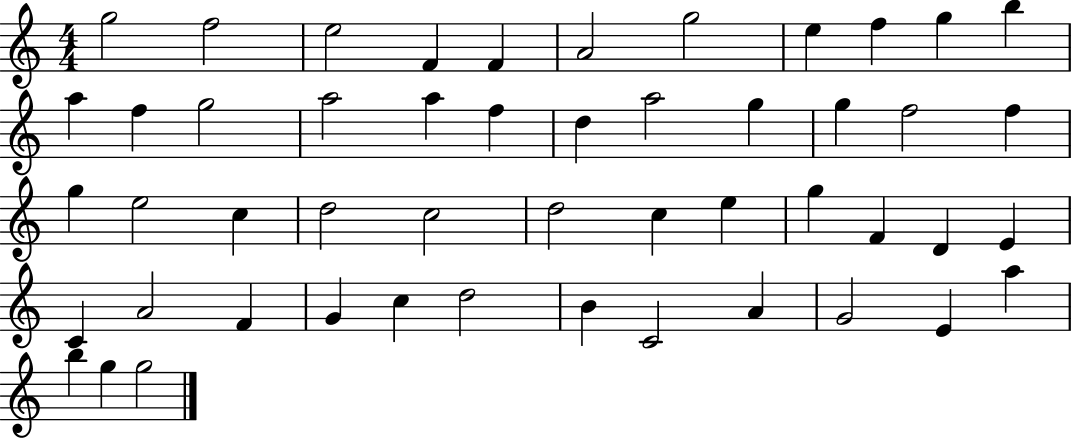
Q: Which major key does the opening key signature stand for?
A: C major